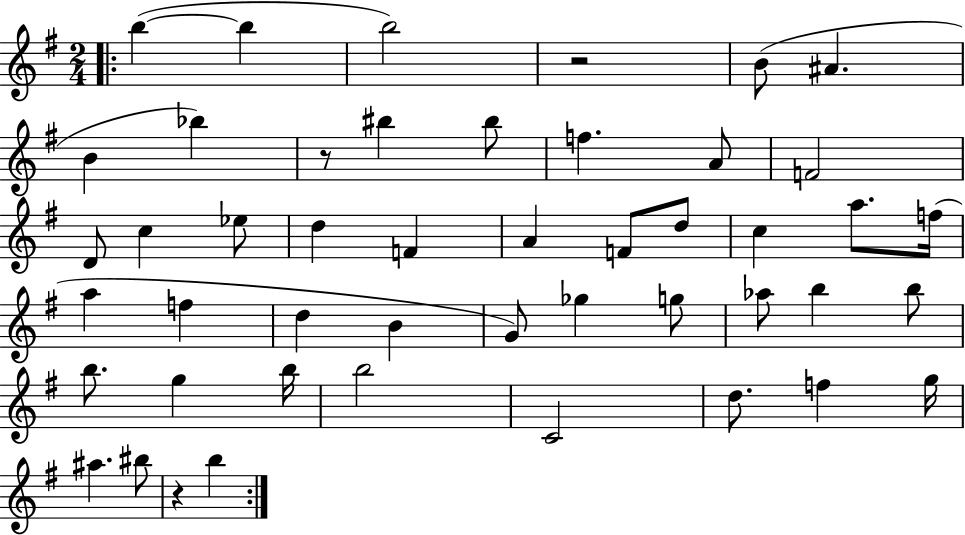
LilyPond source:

{
  \clef treble
  \numericTimeSignature
  \time 2/4
  \key g \major
  \repeat volta 2 { \bar ".|:" b''4~( b''4 | b''2) | r2 | b'8( ais'4. | \break b'4 bes''4) | r8 bis''4 bis''8 | f''4. a'8 | f'2 | \break d'8 c''4 ees''8 | d''4 f'4 | a'4 f'8 d''8 | c''4 a''8. f''16( | \break a''4 f''4 | d''4 b'4 | g'8) ges''4 g''8 | aes''8 b''4 b''8 | \break b''8. g''4 b''16 | b''2 | c'2 | d''8. f''4 g''16 | \break ais''4. bis''8 | r4 b''4 | }
}